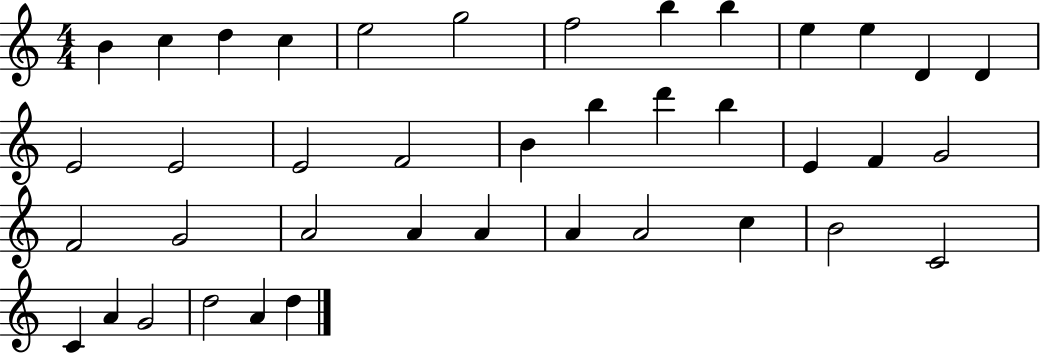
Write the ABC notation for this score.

X:1
T:
M:4/4
L:1/8
K:C
B2 c2 d2 c2 | e4 g4 | f4 b2 b2 | e2 e2 D2 D2 |
E4 E4 | E4 F4 | B2 b2 d'2 b2 | E2 F2 G4 |
F4 G4 | A4 A2 A2 | A2 A4 c2 | B4 C4 |
C2 A2 G4 | d4 A2 d2 |]